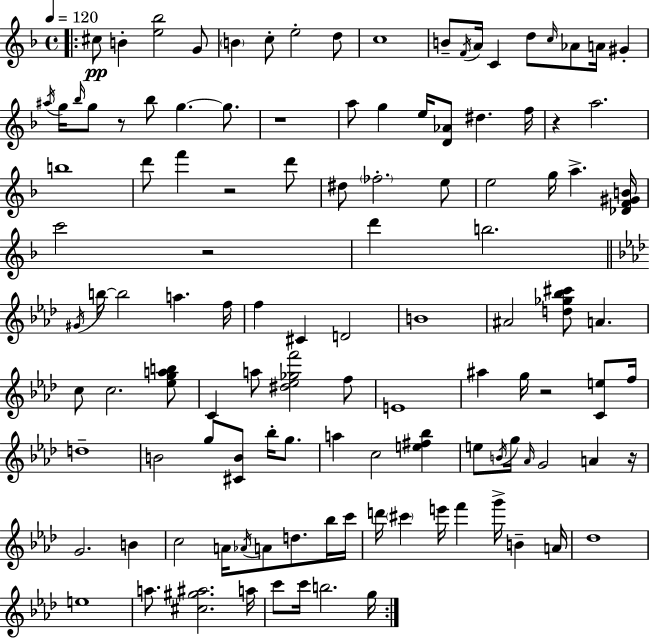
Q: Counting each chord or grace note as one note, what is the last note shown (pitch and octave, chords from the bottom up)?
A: G5